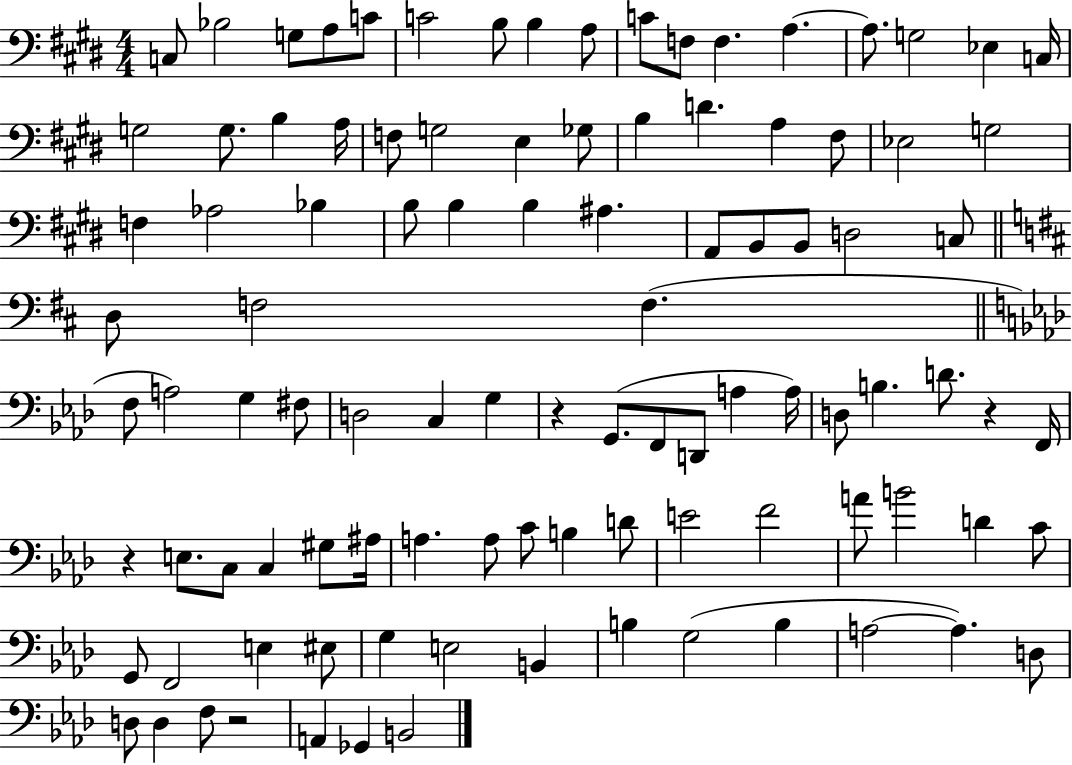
C3/e Bb3/h G3/e A3/e C4/e C4/h B3/e B3/q A3/e C4/e F3/e F3/q. A3/q. A3/e. G3/h Eb3/q C3/s G3/h G3/e. B3/q A3/s F3/e G3/h E3/q Gb3/e B3/q D4/q. A3/q F#3/e Eb3/h G3/h F3/q Ab3/h Bb3/q B3/e B3/q B3/q A#3/q. A2/e B2/e B2/e D3/h C3/e D3/e F3/h F3/q. F3/e A3/h G3/q F#3/e D3/h C3/q G3/q R/q G2/e. F2/e D2/e A3/q A3/s D3/e B3/q. D4/e. R/q F2/s R/q E3/e. C3/e C3/q G#3/e A#3/s A3/q. A3/e C4/e B3/q D4/e E4/h F4/h A4/e B4/h D4/q C4/e G2/e F2/h E3/q E#3/e G3/q E3/h B2/q B3/q G3/h B3/q A3/h A3/q. D3/e D3/e D3/q F3/e R/h A2/q Gb2/q B2/h